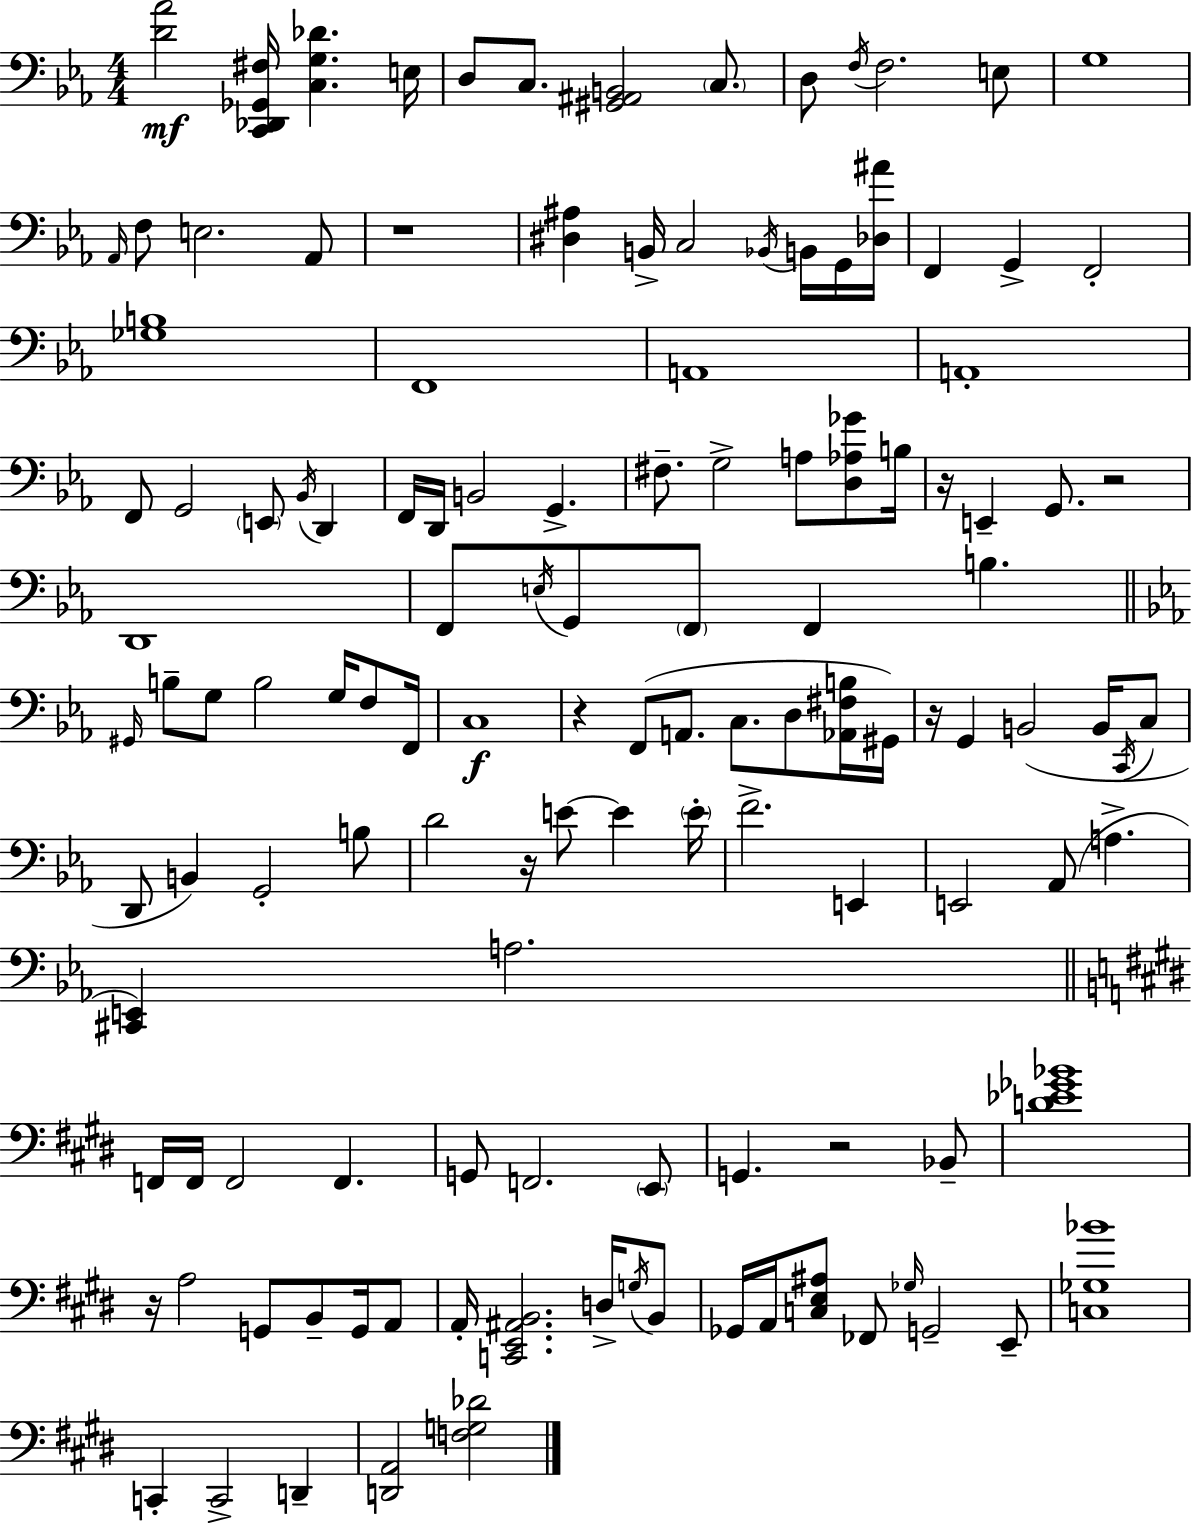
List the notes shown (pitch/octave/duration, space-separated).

[D4,Ab4]/h [C2,Db2,Gb2,F#3]/s [C3,G3,Db4]/q. E3/s D3/e C3/e. [G#2,A#2,B2]/h C3/e. D3/e {F3/s} F3/h. E3/e G3/w {Ab2/s} F3/e E3/h. Ab2/e R/w [D#3,A#3]/q B2/s C3/h {Bb2/s} B2/s G2/s [Db3,A#4]/s F2/q G2/q F2/h [Gb3,B3]/w F2/w A2/w A2/w F2/e G2/h E2/e {Bb2/s} D2/q F2/s D2/s B2/h G2/q. F#3/e. G3/h A3/e [D3,Ab3,Gb4]/e B3/s R/s E2/q G2/e. R/h D2/w F2/e {E3/s} G2/e F2/e F2/q B3/q. {G#2/s} B3/e G3/e B3/h G3/s F3/e F2/s C3/w R/q F2/e A2/e. C3/e. D3/e [Ab2,F#3,B3]/s G#2/s R/s G2/q B2/h B2/s {C2/s} C3/e D2/e B2/q G2/h B3/e D4/h R/s E4/e E4/q E4/s F4/h. E2/q E2/h Ab2/e A3/q. [C#2,E2]/q A3/h. F2/s F2/s F2/h F2/q. G2/e F2/h. E2/e G2/q. R/h Bb2/e [D4,Eb4,Gb4,Bb4]/w R/s A3/h G2/e B2/e G2/s A2/e A2/s [C2,E2,A#2,B2]/h. D3/s {G3/s} B2/e Gb2/s A2/s [C3,E3,A#3]/e Fb2/e {Gb3/s} G2/h E2/e [C3,Gb3,Bb4]/w C2/q C2/h D2/q [D2,A2]/h [F3,G3,Db4]/h